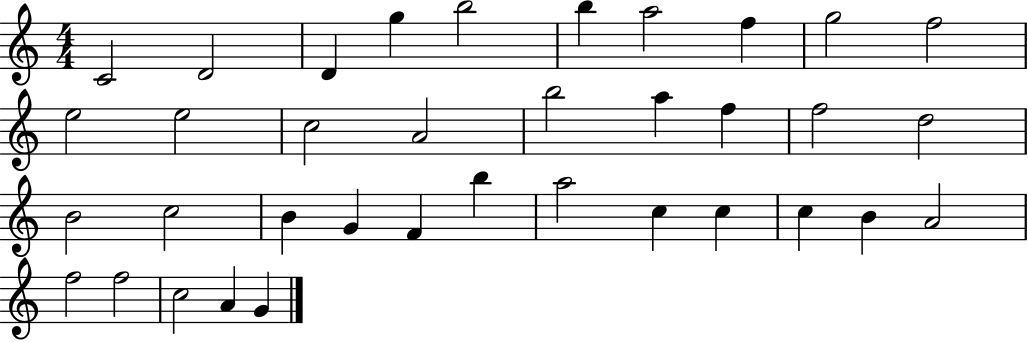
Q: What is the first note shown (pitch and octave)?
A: C4